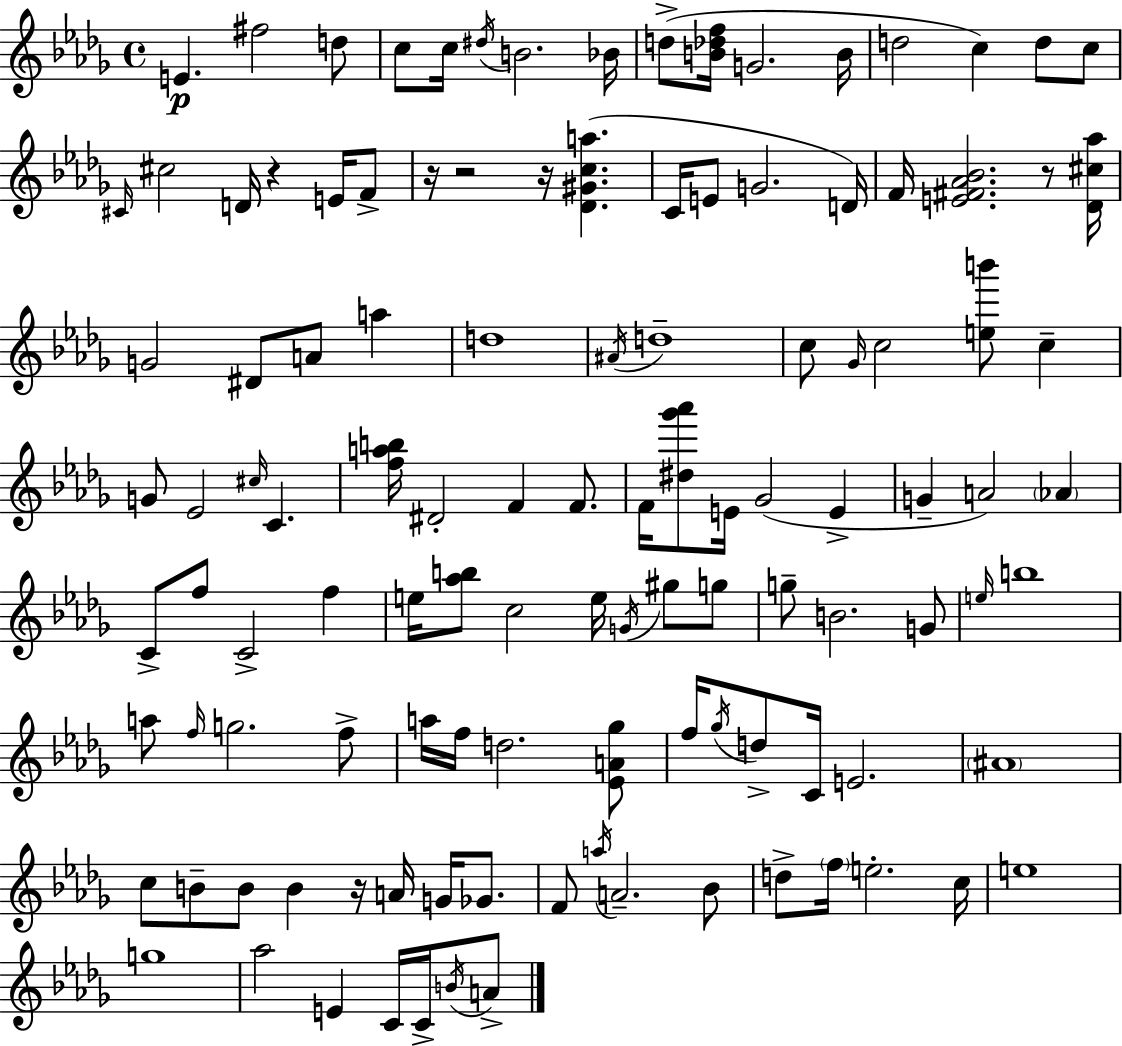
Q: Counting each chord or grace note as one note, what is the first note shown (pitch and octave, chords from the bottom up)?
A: E4